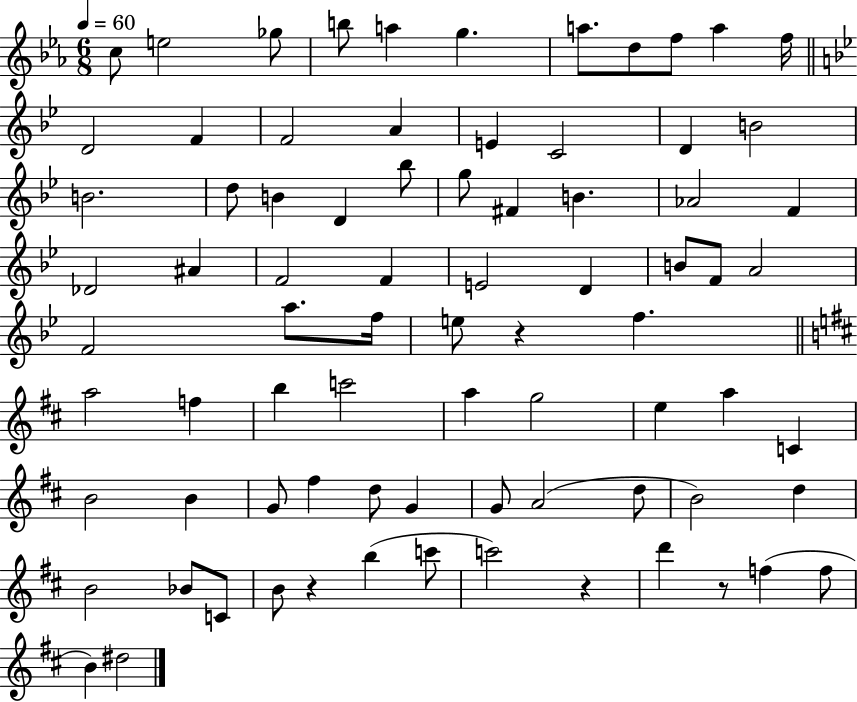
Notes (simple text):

C5/e E5/h Gb5/e B5/e A5/q G5/q. A5/e. D5/e F5/e A5/q F5/s D4/h F4/q F4/h A4/q E4/q C4/h D4/q B4/h B4/h. D5/e B4/q D4/q Bb5/e G5/e F#4/q B4/q. Ab4/h F4/q Db4/h A#4/q F4/h F4/q E4/h D4/q B4/e F4/e A4/h F4/h A5/e. F5/s E5/e R/q F5/q. A5/h F5/q B5/q C6/h A5/q G5/h E5/q A5/q C4/q B4/h B4/q G4/e F#5/q D5/e G4/q G4/e A4/h D5/e B4/h D5/q B4/h Bb4/e C4/e B4/e R/q B5/q C6/e C6/h R/q D6/q R/e F5/q F5/e B4/q D#5/h